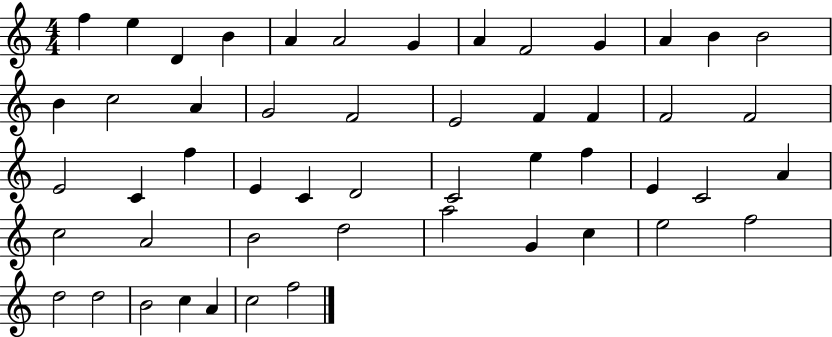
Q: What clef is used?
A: treble